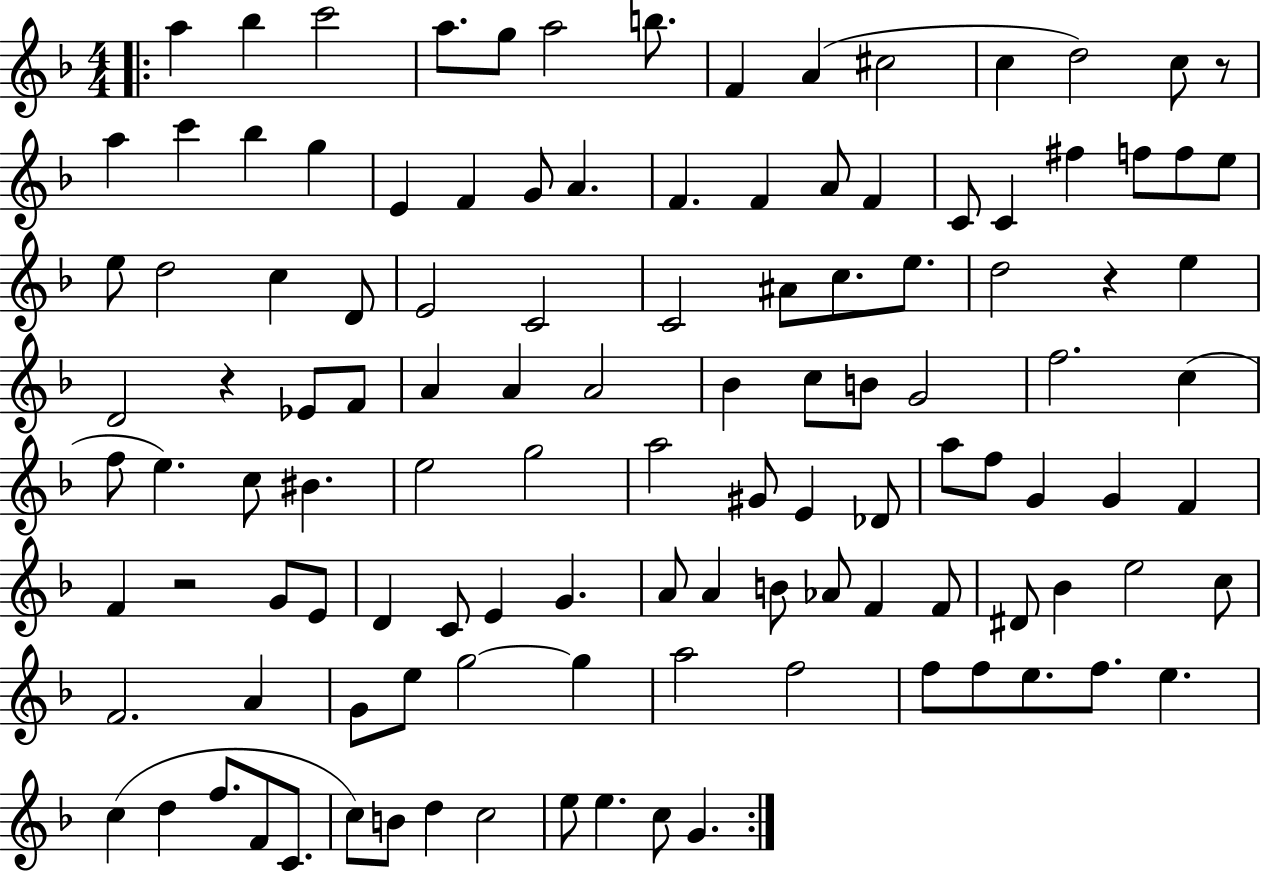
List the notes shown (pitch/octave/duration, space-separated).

A5/q Bb5/q C6/h A5/e. G5/e A5/h B5/e. F4/q A4/q C#5/h C5/q D5/h C5/e R/e A5/q C6/q Bb5/q G5/q E4/q F4/q G4/e A4/q. F4/q. F4/q A4/e F4/q C4/e C4/q F#5/q F5/e F5/e E5/e E5/e D5/h C5/q D4/e E4/h C4/h C4/h A#4/e C5/e. E5/e. D5/h R/q E5/q D4/h R/q Eb4/e F4/e A4/q A4/q A4/h Bb4/q C5/e B4/e G4/h F5/h. C5/q F5/e E5/q. C5/e B#4/q. E5/h G5/h A5/h G#4/e E4/q Db4/e A5/e F5/e G4/q G4/q F4/q F4/q R/h G4/e E4/e D4/q C4/e E4/q G4/q. A4/e A4/q B4/e Ab4/e F4/q F4/e D#4/e Bb4/q E5/h C5/e F4/h. A4/q G4/e E5/e G5/h G5/q A5/h F5/h F5/e F5/e E5/e. F5/e. E5/q. C5/q D5/q F5/e. F4/e C4/e. C5/e B4/e D5/q C5/h E5/e E5/q. C5/e G4/q.